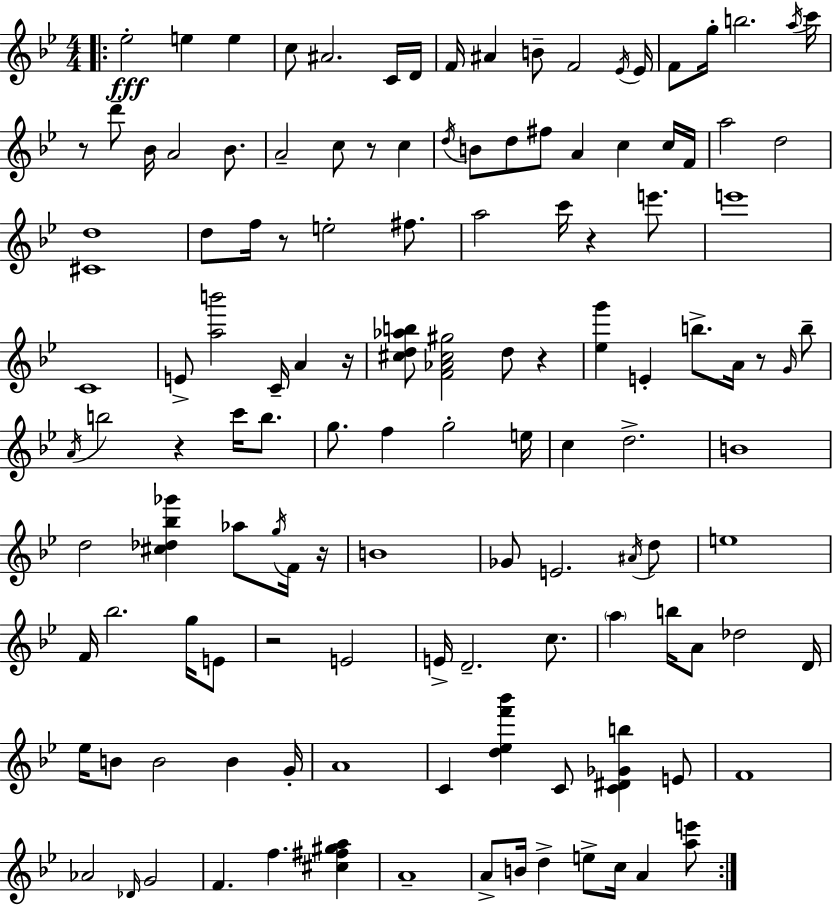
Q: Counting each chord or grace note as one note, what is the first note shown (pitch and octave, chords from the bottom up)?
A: Eb5